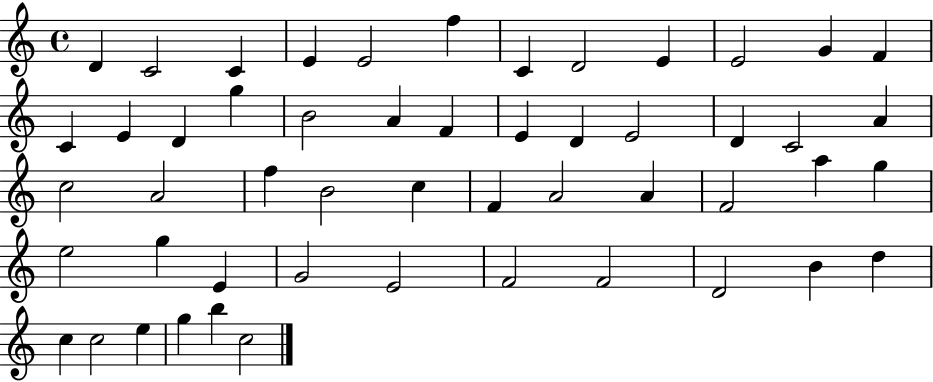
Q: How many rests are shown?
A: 0